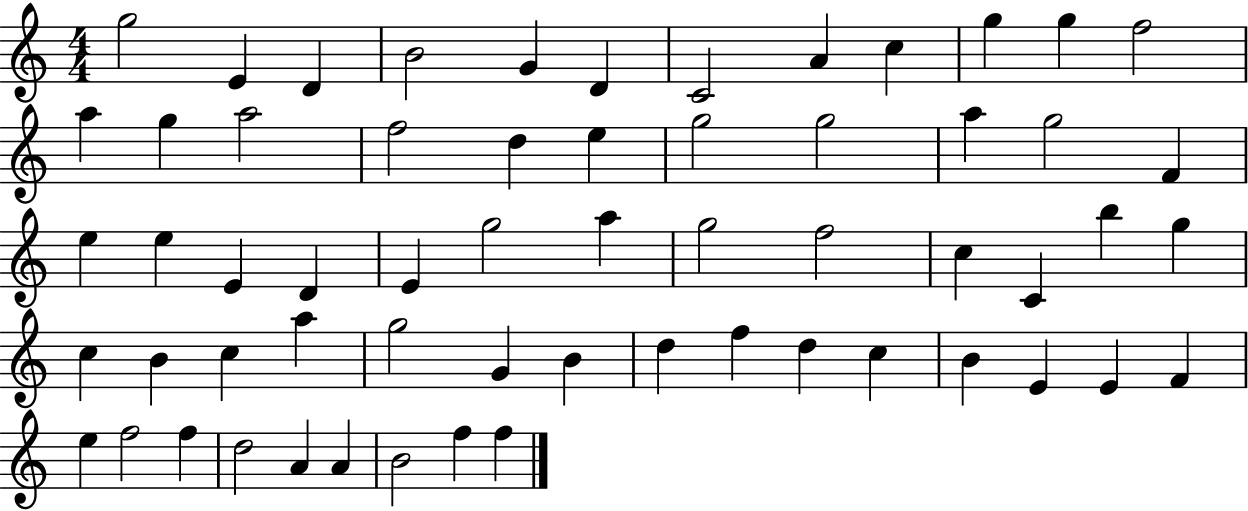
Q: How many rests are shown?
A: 0